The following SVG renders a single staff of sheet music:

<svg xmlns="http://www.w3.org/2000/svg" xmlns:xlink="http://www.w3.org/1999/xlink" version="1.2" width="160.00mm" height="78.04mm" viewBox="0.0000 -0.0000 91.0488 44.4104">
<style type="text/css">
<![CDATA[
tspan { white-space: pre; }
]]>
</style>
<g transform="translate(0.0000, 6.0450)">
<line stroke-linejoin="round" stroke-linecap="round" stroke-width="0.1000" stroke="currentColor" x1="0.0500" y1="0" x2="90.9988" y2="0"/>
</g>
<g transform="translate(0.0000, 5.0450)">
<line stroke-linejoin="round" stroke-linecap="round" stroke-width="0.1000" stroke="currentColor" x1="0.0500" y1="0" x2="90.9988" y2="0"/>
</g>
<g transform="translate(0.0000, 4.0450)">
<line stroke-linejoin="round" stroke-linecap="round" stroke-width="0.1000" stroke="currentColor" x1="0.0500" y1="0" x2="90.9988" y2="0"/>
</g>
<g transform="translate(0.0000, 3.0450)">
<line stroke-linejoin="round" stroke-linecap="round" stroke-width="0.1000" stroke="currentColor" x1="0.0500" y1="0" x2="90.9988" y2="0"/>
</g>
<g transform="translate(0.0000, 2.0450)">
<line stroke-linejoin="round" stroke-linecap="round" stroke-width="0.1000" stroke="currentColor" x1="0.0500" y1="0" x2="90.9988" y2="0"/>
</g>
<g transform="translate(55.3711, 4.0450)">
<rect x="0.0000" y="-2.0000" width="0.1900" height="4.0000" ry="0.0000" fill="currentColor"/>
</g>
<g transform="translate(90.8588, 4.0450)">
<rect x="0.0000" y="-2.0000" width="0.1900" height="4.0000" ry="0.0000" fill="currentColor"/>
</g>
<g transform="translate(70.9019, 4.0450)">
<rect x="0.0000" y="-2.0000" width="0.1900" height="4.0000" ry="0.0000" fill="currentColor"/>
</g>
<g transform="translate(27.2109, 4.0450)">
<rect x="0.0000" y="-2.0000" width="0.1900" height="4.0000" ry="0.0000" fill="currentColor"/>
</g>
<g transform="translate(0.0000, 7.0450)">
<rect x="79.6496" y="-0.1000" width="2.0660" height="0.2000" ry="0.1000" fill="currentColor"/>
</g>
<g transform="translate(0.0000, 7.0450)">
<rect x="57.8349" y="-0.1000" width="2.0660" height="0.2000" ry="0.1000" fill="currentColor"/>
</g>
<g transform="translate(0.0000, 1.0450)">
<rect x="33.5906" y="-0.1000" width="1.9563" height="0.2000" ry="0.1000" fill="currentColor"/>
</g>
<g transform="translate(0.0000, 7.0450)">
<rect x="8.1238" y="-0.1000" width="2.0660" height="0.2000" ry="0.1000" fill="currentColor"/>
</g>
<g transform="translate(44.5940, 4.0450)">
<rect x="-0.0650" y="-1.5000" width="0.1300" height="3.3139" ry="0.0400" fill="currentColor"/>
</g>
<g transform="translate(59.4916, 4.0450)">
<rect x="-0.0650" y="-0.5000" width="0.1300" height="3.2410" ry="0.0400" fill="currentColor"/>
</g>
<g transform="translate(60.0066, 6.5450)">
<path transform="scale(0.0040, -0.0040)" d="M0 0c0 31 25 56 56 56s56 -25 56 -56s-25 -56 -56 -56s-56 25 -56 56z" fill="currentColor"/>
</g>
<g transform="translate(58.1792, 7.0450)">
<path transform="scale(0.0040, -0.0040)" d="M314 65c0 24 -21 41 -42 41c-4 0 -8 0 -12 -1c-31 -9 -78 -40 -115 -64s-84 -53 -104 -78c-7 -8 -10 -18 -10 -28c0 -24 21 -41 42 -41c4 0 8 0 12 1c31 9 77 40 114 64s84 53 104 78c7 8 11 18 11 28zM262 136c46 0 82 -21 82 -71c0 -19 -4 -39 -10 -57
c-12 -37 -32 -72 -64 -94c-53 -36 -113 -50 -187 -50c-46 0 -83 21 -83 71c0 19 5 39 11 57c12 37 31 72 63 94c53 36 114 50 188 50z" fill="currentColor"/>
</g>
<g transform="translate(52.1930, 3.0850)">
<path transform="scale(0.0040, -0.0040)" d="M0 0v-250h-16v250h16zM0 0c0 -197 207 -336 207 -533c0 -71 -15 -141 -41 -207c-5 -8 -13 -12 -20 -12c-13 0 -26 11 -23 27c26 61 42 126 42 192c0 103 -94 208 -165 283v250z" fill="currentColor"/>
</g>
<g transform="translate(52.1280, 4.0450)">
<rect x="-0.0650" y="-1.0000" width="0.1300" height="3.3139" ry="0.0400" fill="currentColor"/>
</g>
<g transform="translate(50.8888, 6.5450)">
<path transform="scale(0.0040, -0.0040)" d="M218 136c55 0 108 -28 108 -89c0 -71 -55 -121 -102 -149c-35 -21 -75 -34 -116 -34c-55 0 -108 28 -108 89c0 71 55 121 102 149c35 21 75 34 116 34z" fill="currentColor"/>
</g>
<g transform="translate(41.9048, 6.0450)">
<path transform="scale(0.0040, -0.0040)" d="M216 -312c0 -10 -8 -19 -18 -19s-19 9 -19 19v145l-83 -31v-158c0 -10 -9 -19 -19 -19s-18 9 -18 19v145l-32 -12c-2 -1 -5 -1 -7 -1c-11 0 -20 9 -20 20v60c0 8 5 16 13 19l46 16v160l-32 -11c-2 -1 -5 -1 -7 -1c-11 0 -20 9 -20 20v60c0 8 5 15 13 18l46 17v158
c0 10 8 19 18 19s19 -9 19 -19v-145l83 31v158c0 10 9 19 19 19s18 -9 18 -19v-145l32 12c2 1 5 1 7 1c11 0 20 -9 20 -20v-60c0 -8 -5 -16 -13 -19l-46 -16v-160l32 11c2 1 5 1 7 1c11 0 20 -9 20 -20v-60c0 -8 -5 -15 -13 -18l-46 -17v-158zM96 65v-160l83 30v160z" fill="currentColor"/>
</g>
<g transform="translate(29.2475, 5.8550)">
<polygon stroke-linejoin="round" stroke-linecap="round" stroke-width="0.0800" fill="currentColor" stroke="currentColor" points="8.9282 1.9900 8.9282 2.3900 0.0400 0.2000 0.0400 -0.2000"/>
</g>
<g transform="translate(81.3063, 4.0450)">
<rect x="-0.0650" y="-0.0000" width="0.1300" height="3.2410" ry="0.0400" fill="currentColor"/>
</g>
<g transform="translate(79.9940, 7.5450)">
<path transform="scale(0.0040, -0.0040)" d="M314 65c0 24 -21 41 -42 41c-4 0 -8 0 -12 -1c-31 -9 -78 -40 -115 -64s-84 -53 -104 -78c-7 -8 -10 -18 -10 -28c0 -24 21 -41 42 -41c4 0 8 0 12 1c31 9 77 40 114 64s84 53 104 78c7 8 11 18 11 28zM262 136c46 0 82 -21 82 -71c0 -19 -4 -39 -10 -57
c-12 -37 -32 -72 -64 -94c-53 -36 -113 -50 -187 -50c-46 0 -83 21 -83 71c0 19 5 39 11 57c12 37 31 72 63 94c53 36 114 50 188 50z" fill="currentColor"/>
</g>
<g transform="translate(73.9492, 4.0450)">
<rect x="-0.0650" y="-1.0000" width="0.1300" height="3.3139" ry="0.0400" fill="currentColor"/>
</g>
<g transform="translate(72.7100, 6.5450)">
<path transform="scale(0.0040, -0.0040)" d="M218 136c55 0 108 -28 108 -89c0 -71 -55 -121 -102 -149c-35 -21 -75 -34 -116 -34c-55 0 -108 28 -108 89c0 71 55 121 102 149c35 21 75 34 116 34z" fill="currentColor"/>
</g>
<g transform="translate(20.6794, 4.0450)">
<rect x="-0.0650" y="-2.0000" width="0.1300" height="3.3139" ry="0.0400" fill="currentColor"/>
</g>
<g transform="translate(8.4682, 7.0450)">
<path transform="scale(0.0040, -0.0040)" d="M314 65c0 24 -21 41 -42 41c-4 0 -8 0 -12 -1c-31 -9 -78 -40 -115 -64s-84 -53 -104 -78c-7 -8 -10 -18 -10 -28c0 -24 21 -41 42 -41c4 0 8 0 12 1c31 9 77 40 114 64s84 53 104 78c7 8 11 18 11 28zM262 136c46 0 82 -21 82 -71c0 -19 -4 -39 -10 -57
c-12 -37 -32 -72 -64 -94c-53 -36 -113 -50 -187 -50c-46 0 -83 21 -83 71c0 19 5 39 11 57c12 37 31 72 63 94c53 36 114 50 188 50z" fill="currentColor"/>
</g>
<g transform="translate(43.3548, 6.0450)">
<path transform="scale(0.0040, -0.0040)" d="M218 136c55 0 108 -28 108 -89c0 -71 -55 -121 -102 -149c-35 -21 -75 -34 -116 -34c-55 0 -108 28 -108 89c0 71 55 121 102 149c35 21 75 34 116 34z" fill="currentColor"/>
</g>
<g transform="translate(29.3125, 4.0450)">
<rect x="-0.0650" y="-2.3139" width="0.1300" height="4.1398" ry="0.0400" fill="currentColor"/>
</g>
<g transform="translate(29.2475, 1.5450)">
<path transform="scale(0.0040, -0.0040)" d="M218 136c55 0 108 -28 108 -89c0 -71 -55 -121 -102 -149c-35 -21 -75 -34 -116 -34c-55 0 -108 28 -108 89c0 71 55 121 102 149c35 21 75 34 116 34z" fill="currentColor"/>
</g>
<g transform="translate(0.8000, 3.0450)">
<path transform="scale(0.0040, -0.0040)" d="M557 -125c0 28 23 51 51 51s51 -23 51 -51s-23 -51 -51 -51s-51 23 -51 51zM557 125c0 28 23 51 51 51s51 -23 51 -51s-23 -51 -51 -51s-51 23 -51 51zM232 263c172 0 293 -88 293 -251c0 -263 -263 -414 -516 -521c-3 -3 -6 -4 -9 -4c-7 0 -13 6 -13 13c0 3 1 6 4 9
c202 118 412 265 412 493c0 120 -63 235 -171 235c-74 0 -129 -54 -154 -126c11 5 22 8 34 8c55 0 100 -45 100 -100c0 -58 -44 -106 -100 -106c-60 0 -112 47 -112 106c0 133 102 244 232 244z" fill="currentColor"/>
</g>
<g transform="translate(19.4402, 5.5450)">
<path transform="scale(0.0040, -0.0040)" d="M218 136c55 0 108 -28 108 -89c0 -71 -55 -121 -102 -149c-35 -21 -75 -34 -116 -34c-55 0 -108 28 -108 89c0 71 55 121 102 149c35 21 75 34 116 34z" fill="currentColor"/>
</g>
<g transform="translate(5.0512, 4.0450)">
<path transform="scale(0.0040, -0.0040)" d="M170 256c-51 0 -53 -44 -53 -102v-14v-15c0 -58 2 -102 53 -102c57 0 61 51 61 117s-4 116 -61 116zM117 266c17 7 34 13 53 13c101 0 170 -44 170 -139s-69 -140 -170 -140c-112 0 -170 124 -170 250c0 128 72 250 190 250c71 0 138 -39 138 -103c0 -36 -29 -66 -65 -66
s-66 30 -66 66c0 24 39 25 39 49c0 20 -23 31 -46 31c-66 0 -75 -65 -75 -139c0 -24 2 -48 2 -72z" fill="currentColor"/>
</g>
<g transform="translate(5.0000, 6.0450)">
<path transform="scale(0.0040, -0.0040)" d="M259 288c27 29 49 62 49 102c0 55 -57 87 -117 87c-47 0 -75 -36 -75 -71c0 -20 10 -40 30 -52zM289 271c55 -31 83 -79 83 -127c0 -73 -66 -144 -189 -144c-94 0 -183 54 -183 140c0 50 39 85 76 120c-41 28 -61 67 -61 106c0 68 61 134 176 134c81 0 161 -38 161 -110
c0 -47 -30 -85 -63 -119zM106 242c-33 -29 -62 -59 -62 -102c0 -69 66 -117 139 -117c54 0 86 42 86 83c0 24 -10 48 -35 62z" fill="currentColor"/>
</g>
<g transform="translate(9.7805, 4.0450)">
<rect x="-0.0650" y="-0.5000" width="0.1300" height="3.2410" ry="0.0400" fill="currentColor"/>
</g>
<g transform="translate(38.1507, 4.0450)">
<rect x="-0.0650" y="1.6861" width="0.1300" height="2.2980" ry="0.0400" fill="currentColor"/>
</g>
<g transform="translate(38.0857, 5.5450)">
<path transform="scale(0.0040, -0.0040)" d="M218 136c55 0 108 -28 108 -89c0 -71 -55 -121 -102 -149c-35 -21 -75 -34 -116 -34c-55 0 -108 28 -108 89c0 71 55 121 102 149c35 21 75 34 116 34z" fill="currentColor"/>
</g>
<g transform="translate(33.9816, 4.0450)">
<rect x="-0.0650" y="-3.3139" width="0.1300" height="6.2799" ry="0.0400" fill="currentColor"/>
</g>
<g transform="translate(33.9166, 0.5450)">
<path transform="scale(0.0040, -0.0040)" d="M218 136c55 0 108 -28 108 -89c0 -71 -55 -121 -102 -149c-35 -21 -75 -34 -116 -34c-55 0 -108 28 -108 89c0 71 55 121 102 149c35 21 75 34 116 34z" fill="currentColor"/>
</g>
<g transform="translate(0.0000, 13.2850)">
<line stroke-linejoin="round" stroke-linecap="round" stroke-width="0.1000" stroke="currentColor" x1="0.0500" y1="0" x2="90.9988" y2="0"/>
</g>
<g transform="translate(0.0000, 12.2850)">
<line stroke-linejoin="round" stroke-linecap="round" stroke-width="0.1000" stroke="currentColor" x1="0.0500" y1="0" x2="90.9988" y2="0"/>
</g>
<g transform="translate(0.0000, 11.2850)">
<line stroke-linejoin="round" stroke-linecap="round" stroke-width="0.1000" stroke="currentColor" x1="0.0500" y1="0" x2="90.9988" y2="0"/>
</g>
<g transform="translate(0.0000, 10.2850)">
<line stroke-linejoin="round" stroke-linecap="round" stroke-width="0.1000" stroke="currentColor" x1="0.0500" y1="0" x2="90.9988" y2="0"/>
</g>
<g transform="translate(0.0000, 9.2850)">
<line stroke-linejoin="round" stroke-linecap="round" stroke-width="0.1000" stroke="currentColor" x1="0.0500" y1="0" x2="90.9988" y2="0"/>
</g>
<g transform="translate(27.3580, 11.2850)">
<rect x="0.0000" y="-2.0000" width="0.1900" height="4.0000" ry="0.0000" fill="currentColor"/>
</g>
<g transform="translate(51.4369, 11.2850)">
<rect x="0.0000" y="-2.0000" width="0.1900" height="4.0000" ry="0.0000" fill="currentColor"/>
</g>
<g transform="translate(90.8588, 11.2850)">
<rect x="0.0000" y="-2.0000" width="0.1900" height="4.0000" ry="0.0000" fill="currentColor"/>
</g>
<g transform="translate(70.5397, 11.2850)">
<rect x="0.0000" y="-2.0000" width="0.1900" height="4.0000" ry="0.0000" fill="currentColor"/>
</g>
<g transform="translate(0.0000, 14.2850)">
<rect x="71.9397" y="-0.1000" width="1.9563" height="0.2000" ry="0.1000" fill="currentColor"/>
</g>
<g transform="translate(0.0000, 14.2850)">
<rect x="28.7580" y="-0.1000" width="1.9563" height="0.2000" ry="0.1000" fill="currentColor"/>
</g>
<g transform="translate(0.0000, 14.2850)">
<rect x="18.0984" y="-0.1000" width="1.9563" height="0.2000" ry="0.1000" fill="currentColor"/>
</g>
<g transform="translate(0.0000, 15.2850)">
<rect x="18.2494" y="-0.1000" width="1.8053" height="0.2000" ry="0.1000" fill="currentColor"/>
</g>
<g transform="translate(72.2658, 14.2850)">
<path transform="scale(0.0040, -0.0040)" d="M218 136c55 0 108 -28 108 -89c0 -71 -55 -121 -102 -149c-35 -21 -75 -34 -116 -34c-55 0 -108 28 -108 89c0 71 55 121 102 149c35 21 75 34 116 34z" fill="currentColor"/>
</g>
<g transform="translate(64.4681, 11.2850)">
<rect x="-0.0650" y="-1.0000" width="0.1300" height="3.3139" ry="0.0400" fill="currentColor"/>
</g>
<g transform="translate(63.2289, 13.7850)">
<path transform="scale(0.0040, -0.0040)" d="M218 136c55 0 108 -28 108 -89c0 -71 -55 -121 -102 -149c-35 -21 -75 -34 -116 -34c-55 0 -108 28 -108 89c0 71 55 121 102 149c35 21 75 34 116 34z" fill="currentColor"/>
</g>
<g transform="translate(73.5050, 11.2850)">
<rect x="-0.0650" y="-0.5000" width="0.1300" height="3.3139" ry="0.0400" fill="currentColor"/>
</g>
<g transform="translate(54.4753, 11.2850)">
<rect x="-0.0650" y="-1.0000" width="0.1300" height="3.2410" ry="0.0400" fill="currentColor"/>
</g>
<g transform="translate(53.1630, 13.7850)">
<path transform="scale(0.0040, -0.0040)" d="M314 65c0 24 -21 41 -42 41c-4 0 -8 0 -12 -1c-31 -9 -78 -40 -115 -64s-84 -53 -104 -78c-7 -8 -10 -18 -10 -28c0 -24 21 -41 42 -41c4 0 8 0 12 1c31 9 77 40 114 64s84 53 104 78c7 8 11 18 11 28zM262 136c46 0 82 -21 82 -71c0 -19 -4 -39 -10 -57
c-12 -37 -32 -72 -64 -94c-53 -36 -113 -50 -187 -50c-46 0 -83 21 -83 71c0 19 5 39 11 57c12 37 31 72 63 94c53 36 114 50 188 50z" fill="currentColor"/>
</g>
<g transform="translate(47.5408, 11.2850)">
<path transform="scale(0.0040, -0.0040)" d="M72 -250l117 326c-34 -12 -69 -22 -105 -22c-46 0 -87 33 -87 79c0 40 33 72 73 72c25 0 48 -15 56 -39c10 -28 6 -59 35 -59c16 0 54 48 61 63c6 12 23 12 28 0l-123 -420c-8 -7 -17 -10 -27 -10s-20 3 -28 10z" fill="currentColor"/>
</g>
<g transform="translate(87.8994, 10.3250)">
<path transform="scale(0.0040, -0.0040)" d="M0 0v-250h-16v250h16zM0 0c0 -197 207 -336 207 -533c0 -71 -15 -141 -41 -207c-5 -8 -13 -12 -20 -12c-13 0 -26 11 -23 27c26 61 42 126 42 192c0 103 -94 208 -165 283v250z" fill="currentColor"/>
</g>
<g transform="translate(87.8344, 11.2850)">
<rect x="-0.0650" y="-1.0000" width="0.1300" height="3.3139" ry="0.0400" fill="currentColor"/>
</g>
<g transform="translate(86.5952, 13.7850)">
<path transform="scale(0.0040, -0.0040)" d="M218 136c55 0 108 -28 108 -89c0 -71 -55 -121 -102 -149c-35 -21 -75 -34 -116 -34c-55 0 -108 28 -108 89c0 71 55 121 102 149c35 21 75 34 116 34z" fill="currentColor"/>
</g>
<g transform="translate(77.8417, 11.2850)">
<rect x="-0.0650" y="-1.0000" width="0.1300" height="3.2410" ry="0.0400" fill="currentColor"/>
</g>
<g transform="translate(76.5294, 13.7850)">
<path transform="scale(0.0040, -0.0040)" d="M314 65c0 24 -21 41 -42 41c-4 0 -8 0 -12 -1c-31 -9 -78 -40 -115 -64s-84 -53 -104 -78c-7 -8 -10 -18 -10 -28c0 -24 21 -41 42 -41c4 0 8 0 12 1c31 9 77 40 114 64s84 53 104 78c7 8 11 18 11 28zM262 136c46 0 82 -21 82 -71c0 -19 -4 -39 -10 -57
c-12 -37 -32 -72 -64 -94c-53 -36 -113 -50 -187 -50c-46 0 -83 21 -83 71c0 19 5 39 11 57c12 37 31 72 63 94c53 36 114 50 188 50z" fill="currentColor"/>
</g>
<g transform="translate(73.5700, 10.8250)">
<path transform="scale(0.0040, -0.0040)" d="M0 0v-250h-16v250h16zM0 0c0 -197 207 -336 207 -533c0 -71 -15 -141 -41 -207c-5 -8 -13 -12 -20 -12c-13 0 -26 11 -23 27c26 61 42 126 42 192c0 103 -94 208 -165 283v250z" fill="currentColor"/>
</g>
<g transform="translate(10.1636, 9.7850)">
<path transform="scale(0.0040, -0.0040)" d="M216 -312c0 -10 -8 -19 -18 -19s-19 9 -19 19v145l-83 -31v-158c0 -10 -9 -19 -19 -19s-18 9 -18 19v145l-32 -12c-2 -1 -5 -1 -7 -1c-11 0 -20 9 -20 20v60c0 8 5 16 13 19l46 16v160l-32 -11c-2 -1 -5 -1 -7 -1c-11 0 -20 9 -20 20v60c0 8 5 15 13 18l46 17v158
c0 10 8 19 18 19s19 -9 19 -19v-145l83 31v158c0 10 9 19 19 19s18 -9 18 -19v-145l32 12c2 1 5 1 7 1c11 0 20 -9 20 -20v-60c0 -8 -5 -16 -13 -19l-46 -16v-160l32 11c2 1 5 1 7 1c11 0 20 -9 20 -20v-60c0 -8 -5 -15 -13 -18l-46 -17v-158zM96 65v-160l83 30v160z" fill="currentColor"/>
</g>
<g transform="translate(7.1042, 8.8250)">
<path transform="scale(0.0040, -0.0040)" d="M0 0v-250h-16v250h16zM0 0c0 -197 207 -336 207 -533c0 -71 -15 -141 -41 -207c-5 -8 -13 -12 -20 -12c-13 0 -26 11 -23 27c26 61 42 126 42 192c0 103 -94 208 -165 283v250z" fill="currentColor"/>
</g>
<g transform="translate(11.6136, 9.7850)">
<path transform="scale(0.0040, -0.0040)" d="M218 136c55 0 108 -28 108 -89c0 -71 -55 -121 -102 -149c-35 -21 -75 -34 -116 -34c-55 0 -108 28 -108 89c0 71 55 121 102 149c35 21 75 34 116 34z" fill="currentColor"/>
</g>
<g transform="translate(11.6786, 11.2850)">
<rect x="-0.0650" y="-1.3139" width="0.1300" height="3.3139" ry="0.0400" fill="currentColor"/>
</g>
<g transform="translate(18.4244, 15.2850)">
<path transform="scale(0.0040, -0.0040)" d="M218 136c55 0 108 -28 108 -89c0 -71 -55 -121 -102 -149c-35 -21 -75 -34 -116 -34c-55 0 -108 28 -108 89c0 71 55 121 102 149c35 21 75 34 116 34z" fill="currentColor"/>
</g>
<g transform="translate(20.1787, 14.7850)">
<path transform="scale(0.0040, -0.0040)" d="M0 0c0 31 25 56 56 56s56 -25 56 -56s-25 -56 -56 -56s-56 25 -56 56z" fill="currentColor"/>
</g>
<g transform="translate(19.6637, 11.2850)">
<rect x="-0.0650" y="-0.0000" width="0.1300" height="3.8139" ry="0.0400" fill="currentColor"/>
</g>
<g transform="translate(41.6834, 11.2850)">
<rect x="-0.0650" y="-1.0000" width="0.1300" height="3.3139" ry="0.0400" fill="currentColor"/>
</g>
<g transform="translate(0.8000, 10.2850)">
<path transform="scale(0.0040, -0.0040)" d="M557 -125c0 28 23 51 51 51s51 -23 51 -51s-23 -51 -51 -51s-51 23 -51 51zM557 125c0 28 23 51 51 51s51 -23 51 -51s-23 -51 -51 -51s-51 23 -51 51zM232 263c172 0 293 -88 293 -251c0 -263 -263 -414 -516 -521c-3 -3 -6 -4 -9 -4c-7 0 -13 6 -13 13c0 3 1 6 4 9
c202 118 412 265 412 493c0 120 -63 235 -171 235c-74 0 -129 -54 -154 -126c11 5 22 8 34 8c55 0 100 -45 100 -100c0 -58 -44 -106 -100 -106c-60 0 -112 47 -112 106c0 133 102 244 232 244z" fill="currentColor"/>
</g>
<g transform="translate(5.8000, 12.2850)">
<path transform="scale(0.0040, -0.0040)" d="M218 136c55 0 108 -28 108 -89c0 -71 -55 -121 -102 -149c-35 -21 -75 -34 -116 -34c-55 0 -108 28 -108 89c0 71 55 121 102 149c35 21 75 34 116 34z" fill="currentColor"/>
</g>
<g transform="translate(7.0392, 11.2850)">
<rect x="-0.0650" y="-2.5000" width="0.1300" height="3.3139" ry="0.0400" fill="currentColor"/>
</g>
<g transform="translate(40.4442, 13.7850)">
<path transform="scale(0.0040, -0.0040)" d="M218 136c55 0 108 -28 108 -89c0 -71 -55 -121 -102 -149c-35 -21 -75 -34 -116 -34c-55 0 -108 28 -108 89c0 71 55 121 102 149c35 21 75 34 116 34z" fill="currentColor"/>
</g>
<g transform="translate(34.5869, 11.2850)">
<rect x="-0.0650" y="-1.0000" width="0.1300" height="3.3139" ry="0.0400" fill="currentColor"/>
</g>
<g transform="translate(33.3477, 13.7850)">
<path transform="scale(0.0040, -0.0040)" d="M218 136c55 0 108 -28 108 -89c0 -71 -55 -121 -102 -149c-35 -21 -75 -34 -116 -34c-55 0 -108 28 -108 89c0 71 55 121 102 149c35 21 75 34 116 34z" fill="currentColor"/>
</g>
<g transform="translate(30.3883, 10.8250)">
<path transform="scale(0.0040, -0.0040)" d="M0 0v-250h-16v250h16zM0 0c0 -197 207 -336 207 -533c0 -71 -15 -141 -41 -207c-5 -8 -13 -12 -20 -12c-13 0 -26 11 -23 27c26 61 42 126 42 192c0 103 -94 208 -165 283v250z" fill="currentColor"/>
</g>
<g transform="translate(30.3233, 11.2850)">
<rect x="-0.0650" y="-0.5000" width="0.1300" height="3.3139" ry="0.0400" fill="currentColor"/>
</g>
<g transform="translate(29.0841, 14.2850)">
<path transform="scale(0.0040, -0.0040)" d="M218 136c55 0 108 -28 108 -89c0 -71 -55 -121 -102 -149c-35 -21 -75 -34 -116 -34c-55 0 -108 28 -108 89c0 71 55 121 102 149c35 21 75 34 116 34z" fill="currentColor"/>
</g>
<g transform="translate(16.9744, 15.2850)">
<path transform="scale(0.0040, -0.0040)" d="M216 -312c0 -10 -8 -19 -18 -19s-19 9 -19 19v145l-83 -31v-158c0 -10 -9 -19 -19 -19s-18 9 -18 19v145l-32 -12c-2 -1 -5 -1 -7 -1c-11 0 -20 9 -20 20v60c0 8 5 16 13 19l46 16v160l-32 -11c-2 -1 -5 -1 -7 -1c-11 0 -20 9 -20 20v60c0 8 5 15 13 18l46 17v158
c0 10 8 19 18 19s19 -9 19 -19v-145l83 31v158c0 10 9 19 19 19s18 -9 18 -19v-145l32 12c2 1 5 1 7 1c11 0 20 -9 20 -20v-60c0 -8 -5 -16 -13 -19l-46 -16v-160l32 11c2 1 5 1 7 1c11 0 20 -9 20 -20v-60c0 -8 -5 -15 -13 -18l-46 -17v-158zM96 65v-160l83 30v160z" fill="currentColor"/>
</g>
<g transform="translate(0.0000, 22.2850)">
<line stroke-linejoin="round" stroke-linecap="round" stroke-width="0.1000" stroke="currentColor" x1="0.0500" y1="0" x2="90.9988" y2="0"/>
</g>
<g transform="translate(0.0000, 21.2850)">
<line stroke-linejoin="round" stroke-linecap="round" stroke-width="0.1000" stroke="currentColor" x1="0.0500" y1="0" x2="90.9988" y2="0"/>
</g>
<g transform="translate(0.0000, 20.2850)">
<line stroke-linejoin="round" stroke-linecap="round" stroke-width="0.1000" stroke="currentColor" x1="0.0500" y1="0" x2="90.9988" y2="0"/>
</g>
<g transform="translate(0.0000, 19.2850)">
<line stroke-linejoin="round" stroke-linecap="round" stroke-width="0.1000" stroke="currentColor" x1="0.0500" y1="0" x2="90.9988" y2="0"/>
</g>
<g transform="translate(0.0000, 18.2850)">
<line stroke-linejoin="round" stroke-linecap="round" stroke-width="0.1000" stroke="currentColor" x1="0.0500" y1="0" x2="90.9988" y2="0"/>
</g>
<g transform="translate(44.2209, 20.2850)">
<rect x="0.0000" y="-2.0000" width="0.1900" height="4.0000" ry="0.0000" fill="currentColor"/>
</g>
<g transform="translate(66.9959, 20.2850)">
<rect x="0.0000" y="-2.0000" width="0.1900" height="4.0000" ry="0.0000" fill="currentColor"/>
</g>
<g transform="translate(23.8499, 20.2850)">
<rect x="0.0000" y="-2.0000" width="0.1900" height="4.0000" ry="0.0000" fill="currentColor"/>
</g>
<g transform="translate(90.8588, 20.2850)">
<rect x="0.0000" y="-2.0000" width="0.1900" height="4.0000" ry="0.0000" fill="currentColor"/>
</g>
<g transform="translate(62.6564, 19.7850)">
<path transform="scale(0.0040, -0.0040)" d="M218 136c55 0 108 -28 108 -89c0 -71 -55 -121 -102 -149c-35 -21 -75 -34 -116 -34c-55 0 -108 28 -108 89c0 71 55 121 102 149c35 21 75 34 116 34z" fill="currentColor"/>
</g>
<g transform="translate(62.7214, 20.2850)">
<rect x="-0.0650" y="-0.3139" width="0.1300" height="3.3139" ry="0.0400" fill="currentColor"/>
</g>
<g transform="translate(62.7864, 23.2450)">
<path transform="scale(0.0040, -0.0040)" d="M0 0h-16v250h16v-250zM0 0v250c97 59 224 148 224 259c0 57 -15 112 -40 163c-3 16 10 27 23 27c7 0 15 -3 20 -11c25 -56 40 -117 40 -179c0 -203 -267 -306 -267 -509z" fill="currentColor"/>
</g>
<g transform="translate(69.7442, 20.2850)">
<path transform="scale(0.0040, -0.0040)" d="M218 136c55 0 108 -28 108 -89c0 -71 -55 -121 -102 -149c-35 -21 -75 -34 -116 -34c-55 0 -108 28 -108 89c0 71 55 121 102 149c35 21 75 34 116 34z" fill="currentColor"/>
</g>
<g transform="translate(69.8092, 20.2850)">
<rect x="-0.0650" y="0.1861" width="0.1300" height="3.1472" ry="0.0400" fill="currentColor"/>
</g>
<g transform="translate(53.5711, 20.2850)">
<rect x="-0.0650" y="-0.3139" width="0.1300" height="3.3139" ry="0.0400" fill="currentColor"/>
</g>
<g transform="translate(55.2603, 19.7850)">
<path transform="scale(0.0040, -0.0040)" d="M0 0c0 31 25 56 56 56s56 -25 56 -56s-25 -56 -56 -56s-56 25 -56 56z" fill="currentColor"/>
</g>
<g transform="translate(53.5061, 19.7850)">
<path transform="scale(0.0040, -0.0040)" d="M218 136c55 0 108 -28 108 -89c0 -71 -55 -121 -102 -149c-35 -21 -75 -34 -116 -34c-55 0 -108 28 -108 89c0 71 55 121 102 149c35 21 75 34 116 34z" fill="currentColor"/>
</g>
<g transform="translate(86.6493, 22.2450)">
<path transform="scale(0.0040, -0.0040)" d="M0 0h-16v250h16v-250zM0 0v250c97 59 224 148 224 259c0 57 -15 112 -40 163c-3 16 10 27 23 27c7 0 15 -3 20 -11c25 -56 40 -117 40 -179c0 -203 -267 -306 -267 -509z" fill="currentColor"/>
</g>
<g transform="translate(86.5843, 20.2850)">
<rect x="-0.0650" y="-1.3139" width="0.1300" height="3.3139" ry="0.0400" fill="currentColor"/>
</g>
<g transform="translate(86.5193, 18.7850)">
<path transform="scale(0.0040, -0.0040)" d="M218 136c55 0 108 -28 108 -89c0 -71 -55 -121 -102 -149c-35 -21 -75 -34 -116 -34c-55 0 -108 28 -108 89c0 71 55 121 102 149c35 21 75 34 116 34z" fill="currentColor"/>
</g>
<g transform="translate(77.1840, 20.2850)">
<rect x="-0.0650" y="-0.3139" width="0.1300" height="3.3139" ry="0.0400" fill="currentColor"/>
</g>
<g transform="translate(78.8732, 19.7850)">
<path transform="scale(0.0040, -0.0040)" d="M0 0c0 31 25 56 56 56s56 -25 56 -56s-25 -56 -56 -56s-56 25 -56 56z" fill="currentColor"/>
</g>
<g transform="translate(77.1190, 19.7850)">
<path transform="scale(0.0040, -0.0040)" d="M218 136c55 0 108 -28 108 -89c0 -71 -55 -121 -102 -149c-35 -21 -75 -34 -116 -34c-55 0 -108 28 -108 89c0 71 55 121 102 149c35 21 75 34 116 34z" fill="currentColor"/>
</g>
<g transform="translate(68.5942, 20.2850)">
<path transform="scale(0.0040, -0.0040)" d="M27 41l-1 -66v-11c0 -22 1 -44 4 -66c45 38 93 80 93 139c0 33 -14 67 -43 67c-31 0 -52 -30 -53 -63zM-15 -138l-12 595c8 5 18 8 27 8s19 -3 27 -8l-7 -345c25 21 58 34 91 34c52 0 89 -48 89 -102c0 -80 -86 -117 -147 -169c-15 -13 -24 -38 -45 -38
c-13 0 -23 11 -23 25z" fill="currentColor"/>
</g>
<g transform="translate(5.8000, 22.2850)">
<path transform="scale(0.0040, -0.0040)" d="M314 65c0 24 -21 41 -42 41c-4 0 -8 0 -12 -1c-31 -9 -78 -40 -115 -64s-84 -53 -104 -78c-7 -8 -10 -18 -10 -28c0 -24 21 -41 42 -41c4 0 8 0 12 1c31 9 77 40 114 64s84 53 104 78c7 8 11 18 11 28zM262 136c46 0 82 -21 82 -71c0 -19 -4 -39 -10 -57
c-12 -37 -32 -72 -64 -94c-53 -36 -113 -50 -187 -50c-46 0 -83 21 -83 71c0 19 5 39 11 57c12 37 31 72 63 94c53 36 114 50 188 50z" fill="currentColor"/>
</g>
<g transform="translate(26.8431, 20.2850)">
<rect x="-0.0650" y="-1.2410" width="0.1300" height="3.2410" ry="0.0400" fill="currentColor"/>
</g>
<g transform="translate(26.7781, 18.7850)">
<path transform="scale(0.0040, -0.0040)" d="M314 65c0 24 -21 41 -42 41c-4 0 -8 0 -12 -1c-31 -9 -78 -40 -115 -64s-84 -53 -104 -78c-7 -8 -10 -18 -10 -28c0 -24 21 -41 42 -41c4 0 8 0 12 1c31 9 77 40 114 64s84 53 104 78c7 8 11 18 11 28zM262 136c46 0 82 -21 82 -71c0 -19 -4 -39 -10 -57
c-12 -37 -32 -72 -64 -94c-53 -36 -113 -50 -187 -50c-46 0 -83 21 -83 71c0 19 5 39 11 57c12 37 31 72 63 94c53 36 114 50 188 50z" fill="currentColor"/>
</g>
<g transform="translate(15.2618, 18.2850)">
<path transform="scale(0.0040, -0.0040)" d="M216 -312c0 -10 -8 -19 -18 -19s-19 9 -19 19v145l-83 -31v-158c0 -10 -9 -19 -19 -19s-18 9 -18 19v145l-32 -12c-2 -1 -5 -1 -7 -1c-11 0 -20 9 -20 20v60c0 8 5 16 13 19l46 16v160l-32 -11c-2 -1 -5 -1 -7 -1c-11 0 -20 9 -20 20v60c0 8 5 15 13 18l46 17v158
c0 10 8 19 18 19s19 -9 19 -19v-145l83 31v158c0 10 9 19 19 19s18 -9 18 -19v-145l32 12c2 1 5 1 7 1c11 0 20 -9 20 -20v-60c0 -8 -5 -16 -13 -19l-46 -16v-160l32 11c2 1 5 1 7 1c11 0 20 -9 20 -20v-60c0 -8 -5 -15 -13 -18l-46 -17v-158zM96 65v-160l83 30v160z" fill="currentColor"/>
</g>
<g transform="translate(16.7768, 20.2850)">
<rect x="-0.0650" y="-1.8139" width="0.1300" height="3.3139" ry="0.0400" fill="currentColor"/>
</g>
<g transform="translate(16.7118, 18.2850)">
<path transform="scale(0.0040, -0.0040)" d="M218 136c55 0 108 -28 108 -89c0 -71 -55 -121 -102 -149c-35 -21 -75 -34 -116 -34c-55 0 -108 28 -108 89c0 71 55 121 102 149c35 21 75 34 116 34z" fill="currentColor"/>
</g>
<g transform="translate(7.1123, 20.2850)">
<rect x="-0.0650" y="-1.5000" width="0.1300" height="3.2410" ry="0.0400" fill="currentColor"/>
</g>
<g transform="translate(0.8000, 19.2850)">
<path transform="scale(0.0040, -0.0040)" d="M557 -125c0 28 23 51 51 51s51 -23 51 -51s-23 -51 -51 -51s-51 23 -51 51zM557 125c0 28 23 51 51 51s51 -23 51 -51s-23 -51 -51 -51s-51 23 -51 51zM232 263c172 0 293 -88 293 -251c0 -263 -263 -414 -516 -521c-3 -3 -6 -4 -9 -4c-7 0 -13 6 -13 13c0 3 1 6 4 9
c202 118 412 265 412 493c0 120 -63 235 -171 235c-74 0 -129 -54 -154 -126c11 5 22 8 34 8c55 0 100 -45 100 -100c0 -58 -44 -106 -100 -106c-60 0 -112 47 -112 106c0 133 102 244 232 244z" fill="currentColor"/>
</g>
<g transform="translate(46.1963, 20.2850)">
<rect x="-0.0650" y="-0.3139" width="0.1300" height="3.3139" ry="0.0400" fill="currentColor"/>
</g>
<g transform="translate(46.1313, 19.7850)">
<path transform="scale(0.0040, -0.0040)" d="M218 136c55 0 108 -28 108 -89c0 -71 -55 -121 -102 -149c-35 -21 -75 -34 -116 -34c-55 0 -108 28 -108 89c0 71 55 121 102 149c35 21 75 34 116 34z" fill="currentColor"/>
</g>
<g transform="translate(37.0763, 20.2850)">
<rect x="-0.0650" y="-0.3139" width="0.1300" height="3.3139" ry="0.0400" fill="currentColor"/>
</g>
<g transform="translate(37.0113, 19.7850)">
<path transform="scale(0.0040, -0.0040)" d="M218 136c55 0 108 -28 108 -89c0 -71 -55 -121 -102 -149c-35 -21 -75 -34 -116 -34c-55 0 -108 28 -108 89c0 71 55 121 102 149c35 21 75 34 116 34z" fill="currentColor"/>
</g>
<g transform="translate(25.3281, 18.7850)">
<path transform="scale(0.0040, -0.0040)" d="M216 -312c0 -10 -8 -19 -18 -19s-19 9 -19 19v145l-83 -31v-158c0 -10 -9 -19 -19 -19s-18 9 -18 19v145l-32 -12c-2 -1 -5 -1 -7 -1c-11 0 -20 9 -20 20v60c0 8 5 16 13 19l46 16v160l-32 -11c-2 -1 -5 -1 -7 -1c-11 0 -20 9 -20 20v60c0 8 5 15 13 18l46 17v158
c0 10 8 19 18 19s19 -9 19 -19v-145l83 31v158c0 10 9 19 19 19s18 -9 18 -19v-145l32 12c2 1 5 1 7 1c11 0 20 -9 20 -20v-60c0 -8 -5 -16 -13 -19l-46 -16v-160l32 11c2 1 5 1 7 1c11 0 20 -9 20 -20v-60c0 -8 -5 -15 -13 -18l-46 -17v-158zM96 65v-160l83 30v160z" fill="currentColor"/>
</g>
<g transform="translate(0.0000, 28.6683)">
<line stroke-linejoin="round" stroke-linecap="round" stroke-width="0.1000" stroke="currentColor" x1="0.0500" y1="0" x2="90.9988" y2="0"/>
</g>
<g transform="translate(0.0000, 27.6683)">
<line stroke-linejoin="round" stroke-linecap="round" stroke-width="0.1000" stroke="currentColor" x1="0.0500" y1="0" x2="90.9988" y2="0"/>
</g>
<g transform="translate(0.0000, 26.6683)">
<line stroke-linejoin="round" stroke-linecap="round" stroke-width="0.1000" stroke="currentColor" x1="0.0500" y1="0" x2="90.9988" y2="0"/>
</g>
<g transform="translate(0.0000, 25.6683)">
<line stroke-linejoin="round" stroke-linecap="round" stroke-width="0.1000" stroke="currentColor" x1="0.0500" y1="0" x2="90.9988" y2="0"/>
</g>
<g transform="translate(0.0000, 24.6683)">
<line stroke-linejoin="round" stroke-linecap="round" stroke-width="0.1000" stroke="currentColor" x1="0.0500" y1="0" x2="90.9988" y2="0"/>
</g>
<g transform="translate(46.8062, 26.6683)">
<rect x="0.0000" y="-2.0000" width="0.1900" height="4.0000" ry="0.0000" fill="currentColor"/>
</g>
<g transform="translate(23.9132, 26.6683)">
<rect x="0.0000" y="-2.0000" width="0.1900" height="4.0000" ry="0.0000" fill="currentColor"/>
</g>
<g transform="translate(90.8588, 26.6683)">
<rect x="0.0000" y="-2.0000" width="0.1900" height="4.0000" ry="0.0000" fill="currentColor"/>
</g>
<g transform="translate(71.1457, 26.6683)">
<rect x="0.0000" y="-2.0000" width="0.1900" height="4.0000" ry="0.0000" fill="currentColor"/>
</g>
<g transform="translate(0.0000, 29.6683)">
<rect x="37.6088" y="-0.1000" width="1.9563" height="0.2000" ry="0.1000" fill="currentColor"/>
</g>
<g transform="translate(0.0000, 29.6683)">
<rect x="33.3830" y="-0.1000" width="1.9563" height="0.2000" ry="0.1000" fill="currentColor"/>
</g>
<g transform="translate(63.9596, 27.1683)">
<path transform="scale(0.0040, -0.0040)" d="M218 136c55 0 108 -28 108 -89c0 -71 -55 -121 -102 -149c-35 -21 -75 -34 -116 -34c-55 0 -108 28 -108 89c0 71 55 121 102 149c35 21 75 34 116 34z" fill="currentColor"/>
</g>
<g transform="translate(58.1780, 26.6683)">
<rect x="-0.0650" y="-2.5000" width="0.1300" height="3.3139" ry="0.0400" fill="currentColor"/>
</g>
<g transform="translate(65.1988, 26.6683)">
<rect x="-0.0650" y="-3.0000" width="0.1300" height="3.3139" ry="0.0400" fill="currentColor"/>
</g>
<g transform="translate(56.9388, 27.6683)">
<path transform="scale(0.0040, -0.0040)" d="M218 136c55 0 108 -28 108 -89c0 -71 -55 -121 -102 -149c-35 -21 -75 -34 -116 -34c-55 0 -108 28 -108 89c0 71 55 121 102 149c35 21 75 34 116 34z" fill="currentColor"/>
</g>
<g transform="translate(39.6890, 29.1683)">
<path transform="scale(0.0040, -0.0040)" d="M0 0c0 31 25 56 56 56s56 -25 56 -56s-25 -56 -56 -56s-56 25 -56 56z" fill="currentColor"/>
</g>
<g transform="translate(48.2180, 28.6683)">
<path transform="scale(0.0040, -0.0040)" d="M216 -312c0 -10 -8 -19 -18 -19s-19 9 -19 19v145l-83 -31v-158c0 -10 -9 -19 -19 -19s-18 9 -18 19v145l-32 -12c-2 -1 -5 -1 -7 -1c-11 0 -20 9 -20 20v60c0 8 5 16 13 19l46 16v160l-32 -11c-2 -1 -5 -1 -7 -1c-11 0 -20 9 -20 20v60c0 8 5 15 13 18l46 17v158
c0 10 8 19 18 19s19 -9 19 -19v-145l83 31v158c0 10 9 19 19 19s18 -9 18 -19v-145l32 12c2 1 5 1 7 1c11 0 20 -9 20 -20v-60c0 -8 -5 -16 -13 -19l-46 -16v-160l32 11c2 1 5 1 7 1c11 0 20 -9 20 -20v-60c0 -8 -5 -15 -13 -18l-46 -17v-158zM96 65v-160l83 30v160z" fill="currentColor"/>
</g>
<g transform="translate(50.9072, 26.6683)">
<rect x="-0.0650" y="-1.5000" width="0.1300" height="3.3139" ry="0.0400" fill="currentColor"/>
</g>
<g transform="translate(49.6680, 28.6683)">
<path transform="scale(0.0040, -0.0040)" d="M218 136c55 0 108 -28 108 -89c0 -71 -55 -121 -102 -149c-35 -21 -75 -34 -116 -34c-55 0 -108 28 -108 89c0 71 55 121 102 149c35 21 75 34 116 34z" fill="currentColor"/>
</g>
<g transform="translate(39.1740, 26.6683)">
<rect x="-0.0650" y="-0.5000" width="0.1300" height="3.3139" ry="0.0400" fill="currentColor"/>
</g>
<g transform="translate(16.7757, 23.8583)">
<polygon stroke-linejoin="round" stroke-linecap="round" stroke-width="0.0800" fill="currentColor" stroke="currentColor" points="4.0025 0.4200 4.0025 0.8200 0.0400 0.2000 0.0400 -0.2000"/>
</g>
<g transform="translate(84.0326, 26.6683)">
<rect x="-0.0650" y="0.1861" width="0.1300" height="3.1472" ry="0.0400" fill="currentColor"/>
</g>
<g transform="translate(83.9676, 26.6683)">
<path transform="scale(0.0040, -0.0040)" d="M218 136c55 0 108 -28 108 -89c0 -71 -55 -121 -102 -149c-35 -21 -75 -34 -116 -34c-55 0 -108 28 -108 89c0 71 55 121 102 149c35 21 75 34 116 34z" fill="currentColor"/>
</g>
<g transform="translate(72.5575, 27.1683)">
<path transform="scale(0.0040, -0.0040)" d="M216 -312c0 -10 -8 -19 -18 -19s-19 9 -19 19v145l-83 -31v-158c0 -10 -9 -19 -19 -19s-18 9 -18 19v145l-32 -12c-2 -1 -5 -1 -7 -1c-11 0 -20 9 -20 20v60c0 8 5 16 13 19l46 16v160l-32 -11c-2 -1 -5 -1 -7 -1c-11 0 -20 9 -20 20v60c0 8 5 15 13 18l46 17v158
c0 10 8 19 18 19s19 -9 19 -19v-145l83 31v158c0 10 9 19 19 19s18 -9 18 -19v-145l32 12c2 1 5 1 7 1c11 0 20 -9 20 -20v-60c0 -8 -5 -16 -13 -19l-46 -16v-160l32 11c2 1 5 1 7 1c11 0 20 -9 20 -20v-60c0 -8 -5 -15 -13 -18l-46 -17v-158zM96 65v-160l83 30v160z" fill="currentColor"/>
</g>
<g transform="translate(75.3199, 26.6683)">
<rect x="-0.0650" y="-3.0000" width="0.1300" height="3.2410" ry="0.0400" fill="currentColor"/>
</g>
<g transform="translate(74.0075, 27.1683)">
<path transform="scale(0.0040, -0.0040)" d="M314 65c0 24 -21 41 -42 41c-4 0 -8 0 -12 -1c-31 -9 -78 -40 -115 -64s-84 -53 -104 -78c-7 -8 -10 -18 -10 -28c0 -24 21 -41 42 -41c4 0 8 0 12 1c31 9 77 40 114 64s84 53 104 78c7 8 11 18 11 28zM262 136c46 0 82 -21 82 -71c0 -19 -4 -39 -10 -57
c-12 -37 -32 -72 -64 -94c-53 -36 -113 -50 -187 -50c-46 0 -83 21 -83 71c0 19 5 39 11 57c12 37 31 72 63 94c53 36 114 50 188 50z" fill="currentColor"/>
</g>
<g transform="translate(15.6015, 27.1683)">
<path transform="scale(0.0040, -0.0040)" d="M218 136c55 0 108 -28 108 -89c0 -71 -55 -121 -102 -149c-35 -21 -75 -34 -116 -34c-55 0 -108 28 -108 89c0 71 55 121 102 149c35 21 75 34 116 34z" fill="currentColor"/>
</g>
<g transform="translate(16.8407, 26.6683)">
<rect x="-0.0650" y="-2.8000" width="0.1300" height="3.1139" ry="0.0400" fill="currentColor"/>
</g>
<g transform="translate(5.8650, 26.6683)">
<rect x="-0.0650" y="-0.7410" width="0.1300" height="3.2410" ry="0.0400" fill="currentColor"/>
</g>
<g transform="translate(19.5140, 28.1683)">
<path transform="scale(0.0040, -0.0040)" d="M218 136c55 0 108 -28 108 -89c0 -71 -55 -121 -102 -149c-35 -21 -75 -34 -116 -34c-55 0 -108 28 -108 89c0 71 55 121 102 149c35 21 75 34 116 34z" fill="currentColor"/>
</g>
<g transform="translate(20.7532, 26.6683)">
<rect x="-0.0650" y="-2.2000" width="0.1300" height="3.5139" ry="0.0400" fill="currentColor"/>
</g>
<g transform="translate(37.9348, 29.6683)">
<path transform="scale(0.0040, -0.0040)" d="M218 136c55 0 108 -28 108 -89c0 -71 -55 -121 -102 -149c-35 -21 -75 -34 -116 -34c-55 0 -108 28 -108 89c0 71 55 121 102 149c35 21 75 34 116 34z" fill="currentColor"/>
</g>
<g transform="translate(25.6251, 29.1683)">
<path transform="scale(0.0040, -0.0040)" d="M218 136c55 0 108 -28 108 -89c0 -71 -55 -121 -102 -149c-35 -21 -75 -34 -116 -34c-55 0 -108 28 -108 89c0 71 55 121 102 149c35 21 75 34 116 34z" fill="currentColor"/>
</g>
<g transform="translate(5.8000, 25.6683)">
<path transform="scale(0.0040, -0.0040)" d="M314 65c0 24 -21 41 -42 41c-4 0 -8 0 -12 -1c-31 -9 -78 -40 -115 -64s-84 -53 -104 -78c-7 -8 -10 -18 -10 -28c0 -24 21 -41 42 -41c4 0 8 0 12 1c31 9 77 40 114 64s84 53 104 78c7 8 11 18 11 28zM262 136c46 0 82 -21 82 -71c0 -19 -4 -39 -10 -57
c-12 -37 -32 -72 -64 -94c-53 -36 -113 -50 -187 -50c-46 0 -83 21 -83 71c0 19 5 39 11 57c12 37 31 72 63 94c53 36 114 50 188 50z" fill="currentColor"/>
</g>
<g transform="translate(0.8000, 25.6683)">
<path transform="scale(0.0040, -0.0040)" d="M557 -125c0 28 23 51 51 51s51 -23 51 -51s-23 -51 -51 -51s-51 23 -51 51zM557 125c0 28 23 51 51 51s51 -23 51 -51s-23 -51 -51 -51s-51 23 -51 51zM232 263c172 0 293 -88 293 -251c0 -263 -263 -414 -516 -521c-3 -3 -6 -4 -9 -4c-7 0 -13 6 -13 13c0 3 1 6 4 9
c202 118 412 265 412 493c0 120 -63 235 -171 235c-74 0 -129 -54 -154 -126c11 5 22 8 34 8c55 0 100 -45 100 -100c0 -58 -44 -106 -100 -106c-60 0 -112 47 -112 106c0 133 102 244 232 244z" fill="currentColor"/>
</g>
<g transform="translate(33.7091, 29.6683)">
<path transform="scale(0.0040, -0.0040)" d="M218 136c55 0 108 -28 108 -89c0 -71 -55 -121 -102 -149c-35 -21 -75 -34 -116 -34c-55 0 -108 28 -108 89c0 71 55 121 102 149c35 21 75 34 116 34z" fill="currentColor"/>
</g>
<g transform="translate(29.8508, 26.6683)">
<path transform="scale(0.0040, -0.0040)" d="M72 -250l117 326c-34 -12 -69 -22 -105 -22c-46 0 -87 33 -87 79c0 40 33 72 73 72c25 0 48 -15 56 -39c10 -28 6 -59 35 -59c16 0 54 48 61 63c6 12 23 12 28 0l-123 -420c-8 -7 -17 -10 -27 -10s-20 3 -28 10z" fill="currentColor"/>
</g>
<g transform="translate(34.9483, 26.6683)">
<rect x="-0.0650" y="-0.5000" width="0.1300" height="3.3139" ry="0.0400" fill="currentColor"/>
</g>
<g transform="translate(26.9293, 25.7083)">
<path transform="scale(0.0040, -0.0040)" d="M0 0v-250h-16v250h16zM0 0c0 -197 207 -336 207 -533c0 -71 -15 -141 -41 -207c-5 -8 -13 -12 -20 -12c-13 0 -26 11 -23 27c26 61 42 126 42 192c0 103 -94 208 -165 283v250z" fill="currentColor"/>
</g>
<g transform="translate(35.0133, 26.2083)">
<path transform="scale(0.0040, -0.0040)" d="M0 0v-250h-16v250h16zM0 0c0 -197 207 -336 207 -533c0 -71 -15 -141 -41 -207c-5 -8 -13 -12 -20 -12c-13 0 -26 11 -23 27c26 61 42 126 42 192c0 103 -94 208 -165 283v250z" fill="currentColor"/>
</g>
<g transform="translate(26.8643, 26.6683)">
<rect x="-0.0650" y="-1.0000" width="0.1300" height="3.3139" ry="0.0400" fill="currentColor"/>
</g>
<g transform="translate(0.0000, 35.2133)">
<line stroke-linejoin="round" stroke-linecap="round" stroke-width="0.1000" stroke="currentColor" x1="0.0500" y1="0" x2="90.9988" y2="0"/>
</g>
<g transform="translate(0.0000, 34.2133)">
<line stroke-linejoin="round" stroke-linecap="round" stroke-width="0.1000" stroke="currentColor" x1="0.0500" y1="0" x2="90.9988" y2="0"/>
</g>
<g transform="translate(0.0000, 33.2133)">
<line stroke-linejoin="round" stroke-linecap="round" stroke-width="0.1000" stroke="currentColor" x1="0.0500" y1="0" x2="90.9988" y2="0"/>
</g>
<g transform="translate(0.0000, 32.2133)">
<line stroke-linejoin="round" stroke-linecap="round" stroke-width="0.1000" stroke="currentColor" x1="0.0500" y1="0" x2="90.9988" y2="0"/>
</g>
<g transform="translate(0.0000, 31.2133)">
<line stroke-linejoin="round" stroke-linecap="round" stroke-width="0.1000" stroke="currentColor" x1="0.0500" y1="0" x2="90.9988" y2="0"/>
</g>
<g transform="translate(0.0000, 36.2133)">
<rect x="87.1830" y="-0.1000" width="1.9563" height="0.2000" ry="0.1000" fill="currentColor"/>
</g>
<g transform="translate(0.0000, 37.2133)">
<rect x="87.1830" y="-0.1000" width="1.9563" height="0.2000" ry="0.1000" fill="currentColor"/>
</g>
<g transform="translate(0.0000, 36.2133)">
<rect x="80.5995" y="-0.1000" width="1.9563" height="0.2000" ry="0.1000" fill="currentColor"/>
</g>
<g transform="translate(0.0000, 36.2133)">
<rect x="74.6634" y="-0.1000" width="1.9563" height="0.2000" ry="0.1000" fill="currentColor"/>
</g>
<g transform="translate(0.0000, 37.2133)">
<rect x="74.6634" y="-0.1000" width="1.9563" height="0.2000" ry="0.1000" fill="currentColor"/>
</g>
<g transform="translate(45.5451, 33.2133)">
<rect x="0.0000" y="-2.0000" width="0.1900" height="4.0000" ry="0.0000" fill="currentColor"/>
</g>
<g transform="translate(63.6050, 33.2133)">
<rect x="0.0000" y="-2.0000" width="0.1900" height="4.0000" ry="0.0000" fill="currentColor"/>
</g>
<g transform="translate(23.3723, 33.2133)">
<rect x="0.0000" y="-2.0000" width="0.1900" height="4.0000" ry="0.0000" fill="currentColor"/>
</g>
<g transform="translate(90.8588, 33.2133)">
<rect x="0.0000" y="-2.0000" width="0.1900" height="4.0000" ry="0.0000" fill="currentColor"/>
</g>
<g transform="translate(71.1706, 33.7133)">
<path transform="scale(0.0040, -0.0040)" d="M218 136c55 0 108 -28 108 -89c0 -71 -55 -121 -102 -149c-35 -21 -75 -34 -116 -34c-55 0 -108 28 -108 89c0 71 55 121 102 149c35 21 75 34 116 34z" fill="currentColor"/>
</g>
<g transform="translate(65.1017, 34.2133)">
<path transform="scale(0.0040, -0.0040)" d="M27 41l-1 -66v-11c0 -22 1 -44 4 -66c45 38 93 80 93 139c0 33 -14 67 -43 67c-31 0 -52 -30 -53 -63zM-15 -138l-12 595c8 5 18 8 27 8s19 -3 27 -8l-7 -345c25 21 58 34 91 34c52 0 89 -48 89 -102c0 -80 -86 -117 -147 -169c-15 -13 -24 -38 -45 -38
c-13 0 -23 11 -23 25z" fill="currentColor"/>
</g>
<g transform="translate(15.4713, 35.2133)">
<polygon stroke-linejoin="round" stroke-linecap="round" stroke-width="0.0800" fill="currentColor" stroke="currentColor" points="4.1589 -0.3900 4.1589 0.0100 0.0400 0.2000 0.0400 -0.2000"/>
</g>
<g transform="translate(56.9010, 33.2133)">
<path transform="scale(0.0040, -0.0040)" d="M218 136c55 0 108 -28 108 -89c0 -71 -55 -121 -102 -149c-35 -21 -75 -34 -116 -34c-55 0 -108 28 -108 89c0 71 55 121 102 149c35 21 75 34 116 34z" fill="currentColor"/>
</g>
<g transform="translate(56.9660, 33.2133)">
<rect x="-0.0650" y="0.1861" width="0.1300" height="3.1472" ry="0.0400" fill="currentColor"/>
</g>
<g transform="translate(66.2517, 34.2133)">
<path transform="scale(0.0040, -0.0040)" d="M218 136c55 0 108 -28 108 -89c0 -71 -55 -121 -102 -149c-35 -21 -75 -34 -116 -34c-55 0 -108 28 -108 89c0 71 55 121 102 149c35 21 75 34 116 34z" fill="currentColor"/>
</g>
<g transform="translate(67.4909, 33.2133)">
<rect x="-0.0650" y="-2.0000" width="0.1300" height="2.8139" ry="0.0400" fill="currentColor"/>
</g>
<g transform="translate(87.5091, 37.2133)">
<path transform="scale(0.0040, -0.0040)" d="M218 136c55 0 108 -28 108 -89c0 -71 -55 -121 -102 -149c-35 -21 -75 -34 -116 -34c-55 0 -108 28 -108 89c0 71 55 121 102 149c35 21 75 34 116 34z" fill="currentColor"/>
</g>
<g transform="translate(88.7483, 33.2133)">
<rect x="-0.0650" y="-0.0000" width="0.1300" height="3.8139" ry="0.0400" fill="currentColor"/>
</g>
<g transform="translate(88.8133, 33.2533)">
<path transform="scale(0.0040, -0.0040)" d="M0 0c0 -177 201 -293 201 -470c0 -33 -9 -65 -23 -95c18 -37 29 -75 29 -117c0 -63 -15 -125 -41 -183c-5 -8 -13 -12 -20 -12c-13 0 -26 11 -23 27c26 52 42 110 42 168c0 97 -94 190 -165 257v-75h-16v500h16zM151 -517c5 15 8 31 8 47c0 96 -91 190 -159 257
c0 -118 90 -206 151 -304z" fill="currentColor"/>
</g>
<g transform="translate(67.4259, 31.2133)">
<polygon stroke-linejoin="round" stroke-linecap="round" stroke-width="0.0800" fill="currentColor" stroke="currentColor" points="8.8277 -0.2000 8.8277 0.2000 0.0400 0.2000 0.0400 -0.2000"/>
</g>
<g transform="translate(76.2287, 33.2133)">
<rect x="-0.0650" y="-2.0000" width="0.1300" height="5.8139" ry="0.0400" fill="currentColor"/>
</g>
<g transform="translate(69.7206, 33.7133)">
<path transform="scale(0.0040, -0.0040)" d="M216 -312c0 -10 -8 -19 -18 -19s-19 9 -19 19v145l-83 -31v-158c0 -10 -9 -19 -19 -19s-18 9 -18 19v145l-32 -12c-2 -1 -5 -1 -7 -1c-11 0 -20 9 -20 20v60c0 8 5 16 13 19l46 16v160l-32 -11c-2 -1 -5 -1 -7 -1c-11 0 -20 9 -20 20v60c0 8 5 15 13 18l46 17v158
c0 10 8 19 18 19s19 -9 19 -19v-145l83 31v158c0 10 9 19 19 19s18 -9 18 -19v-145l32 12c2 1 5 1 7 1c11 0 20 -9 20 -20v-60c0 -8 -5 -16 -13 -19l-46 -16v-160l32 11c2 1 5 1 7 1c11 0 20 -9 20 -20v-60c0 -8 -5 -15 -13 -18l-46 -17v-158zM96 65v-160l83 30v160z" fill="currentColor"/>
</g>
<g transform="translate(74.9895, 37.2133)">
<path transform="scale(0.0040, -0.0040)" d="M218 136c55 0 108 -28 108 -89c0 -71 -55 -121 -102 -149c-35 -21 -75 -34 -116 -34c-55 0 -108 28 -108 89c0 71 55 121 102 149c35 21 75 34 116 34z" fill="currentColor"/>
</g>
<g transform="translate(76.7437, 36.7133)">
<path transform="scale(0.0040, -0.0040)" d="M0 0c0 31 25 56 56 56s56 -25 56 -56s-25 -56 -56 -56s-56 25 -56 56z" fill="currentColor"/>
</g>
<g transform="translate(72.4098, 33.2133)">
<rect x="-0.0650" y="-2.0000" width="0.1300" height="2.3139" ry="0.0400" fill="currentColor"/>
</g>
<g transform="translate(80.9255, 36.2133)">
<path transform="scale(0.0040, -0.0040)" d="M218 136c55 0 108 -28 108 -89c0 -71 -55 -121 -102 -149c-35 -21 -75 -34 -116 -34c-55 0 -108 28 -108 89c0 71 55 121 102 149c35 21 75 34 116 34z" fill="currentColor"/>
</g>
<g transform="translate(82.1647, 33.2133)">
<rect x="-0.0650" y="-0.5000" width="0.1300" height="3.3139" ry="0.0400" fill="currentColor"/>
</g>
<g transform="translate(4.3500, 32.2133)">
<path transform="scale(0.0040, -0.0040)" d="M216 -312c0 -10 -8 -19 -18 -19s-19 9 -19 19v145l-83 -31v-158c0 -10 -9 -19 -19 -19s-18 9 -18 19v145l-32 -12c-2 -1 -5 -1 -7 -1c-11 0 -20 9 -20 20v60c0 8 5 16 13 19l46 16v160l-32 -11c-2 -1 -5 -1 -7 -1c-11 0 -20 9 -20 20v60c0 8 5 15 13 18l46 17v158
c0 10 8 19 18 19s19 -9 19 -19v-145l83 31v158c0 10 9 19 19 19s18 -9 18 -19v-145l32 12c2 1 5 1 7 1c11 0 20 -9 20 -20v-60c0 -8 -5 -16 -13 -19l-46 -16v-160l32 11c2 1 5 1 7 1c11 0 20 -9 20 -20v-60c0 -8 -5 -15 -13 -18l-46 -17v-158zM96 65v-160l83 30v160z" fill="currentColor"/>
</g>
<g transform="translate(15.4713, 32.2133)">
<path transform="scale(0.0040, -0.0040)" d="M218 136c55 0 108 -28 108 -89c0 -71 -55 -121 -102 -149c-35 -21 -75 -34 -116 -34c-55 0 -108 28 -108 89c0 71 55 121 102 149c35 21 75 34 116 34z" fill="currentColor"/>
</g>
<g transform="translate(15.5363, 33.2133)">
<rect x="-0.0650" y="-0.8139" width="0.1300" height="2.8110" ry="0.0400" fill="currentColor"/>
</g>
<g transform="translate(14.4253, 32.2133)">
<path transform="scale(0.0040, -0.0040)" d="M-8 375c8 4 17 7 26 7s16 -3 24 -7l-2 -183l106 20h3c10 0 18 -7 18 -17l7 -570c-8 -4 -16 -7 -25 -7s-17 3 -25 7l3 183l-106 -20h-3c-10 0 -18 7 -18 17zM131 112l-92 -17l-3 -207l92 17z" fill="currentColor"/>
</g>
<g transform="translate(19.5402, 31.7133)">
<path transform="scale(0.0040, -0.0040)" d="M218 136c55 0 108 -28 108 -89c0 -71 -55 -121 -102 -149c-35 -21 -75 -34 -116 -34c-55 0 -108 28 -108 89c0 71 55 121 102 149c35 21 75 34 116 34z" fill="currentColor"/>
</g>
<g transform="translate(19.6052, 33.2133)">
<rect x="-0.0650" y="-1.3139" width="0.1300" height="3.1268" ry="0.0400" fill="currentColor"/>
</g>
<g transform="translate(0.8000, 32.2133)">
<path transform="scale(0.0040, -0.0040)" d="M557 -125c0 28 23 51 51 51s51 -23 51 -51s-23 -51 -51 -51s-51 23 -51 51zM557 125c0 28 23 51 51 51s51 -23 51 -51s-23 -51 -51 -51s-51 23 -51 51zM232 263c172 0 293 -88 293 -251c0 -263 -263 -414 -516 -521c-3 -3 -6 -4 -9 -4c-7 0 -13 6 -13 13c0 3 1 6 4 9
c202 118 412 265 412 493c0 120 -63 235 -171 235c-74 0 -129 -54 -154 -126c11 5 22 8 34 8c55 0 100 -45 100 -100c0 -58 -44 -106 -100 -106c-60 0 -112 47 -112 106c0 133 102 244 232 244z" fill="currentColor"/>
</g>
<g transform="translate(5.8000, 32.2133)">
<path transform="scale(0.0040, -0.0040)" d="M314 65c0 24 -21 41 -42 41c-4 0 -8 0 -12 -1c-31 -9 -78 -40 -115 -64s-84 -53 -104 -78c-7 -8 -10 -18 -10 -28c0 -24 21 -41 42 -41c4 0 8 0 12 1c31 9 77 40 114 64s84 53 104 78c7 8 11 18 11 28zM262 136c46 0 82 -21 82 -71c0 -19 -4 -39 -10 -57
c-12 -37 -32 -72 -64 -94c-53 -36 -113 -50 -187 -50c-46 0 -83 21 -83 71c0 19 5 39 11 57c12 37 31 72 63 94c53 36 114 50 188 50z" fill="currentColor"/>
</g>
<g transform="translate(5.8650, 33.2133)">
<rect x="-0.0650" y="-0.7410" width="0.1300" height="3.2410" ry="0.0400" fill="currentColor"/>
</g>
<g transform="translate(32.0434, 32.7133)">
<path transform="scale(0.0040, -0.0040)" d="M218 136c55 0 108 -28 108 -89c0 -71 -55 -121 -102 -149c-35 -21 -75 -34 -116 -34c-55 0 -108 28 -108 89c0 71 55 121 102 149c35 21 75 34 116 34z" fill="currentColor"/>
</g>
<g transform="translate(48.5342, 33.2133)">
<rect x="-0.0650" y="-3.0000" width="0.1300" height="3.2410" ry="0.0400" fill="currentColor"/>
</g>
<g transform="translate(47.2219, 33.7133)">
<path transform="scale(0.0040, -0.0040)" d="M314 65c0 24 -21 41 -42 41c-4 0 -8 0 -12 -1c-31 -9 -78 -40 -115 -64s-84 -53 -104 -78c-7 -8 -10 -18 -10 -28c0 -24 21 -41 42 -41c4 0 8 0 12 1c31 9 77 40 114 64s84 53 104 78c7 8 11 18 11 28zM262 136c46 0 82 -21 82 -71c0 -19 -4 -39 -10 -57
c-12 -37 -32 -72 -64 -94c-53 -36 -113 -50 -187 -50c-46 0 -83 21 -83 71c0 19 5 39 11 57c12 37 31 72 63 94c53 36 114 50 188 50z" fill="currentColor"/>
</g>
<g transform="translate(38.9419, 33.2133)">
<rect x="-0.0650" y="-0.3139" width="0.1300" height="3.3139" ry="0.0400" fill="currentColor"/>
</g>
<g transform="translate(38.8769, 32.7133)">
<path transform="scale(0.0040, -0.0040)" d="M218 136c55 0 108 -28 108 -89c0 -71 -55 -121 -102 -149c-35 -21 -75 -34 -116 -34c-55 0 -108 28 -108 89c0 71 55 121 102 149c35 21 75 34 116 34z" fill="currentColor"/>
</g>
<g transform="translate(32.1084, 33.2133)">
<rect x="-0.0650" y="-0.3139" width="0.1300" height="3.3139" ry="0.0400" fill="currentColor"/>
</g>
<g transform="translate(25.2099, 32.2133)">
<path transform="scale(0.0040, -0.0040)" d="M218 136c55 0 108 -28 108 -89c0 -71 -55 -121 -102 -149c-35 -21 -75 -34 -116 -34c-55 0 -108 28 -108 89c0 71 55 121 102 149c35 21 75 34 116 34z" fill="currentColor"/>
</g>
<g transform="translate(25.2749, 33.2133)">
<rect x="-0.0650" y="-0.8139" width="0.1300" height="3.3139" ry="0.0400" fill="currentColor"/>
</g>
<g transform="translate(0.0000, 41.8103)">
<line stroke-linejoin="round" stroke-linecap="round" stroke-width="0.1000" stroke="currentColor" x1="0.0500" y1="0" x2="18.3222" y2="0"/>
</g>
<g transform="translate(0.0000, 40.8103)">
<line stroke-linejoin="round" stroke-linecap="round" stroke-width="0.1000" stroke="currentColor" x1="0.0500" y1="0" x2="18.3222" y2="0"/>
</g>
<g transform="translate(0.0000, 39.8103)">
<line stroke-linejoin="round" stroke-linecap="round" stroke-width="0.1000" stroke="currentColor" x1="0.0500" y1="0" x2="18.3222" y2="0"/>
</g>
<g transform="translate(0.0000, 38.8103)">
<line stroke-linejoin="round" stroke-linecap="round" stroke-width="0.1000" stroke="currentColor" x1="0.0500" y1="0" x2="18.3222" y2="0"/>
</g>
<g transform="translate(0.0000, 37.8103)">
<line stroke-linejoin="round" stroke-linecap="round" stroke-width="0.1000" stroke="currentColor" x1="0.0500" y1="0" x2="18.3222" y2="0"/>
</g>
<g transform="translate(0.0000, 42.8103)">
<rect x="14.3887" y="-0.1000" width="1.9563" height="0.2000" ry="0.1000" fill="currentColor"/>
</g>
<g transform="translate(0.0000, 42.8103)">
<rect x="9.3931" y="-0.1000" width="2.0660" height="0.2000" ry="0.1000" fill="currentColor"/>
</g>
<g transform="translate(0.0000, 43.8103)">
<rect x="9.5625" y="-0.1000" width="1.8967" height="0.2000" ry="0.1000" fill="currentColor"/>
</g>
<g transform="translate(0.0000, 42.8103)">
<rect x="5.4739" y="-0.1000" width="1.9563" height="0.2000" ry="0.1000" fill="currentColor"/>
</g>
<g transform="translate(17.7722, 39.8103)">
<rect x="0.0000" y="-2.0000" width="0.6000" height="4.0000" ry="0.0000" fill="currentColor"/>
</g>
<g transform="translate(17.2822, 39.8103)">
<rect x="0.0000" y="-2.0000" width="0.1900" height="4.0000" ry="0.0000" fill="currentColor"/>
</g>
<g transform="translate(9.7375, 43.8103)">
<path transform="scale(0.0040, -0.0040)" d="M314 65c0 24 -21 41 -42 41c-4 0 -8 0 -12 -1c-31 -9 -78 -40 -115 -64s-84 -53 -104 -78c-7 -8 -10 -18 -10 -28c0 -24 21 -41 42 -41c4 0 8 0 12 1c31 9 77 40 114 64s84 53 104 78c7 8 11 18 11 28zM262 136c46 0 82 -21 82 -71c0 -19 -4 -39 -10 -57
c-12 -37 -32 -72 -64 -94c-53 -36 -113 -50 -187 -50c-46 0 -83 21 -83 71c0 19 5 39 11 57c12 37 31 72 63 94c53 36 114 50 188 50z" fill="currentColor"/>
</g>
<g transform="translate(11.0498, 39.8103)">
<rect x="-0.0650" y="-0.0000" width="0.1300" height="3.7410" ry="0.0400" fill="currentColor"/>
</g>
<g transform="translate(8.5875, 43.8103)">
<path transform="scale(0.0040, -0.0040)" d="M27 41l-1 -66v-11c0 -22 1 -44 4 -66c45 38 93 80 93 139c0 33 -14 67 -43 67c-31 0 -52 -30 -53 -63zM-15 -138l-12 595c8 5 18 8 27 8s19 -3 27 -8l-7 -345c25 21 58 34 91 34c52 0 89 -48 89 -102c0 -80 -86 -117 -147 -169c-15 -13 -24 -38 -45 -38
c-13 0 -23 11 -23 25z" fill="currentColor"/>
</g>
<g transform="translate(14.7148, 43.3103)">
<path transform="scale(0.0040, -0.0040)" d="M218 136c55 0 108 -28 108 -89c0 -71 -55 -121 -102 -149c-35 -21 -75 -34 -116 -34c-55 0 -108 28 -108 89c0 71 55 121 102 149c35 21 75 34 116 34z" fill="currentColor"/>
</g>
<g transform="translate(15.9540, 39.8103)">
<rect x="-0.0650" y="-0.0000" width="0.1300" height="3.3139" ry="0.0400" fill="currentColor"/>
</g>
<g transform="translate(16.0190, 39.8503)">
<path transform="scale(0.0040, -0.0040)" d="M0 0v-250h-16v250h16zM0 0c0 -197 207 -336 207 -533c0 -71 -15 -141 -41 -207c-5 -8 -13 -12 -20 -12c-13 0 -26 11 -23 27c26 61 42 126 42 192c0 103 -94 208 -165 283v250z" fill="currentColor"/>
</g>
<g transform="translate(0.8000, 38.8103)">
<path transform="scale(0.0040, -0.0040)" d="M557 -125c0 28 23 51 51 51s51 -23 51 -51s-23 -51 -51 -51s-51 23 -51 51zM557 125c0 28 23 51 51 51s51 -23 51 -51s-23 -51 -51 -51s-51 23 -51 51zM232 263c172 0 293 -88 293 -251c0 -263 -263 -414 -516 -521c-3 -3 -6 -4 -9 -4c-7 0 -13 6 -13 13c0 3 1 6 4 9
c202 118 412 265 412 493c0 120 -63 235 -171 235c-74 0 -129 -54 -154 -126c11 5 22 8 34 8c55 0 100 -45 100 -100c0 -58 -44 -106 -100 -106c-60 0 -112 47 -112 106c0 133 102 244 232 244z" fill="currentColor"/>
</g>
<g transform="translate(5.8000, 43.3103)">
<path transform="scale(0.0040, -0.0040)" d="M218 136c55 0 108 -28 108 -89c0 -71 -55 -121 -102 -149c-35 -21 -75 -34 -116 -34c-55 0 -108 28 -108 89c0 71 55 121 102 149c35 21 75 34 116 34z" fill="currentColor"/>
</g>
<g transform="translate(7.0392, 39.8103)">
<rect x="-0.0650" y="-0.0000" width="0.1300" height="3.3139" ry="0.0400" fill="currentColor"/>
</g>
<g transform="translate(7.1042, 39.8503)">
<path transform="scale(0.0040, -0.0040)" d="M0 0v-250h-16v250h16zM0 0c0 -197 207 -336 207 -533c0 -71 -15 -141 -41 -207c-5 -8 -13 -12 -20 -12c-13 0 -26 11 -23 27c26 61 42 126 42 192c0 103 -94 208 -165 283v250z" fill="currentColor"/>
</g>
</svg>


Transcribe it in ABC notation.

X:1
T:
M:6/8
L:1/8
K:C clef=bass
E,,4 A,,2 | B, D A,, ^G,,2 F,, | E,,6 | F,,2 D,,4 |
B,, ^G,2 ^C,,3 | E,, F,,2 F,,2 z | F,,4 F,,2 | E,, F,,4 F,, |
G,,4 ^A,2 | ^G,4 E,2 | E,2 E,3 E, | _D,2 E,3 G, |
F,4 C, A,, | F,, z E,, E,,3 | ^G,,2 B,,2 C,2 | ^C,4 D,2 |
^F,4 =F, G, | F,2 E,2 E,2 | C,4 D,2 | _B,, ^C, =C,,3/2 E,,2 =C,,/2 |
D,, _C,,4 D,, |]